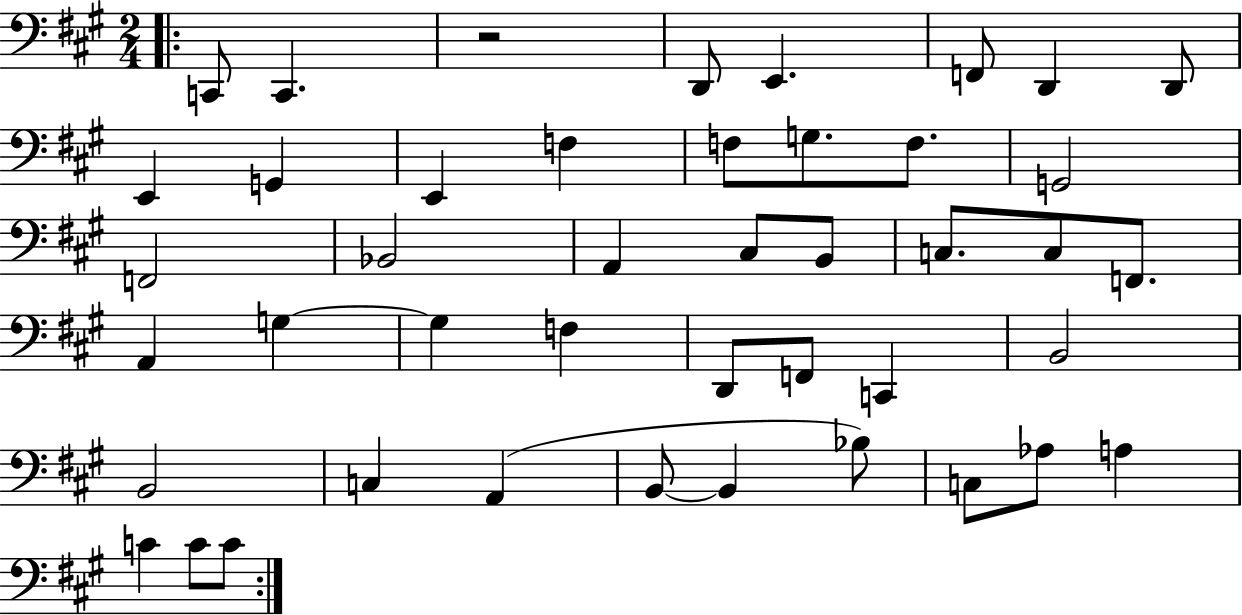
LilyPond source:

{
  \clef bass
  \numericTimeSignature
  \time 2/4
  \key a \major
  \repeat volta 2 { \bar ".|:" c,8 c,4. | r2 | d,8 e,4. | f,8 d,4 d,8 | \break e,4 g,4 | e,4 f4 | f8 g8. f8. | g,2 | \break f,2 | bes,2 | a,4 cis8 b,8 | c8. c8 f,8. | \break a,4 g4~ | g4 f4 | d,8 f,8 c,4 | b,2 | \break b,2 | c4 a,4( | b,8~ b,4 bes8) | c8 aes8 a4 | \break c'4 c'8 c'8 | }
}